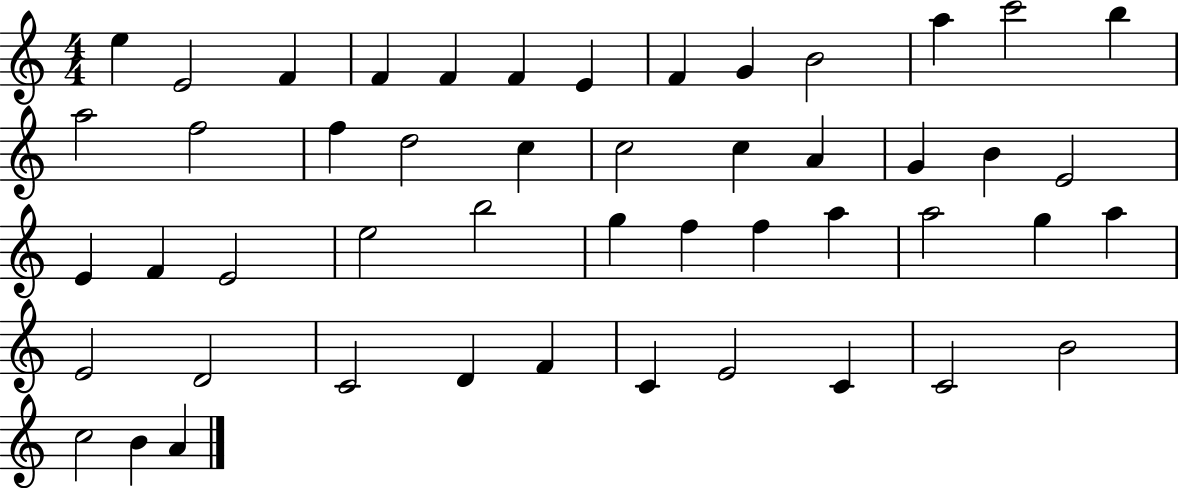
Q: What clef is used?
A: treble